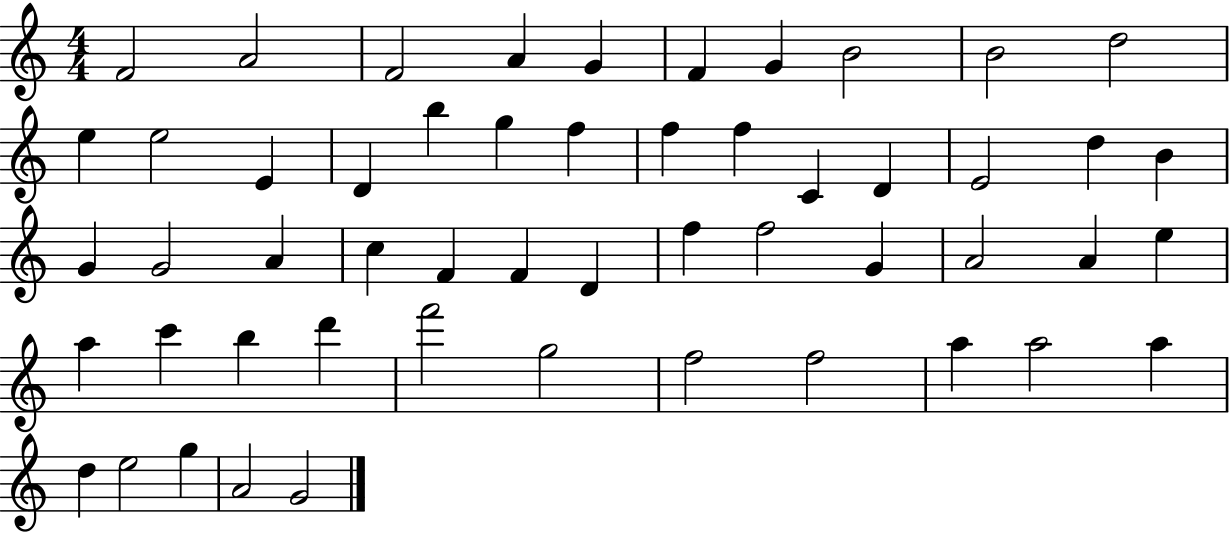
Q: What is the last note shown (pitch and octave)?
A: G4